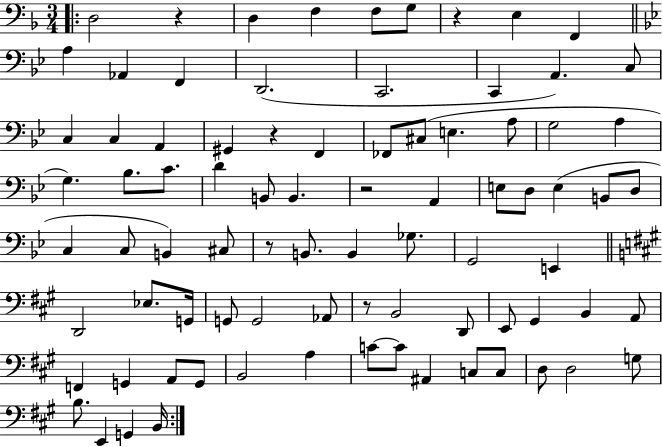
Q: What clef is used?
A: bass